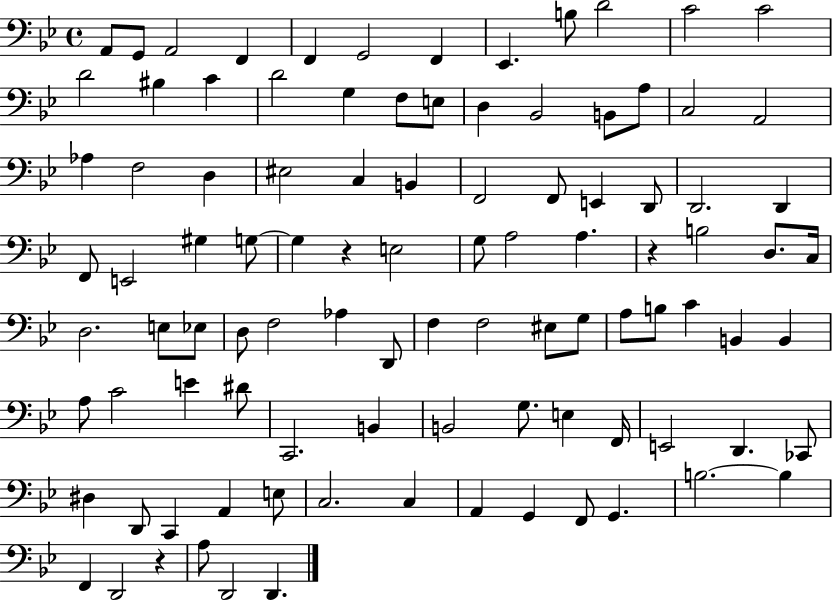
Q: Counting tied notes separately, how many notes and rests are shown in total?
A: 99